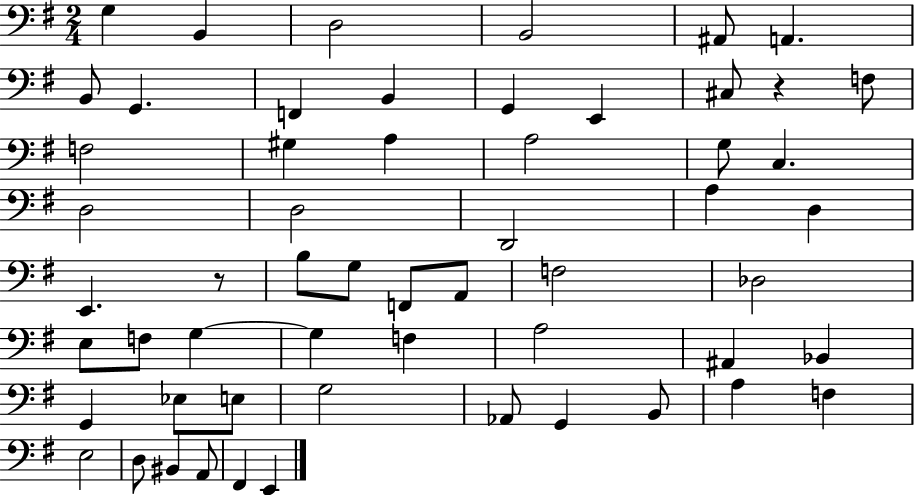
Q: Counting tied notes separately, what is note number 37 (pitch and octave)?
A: F3